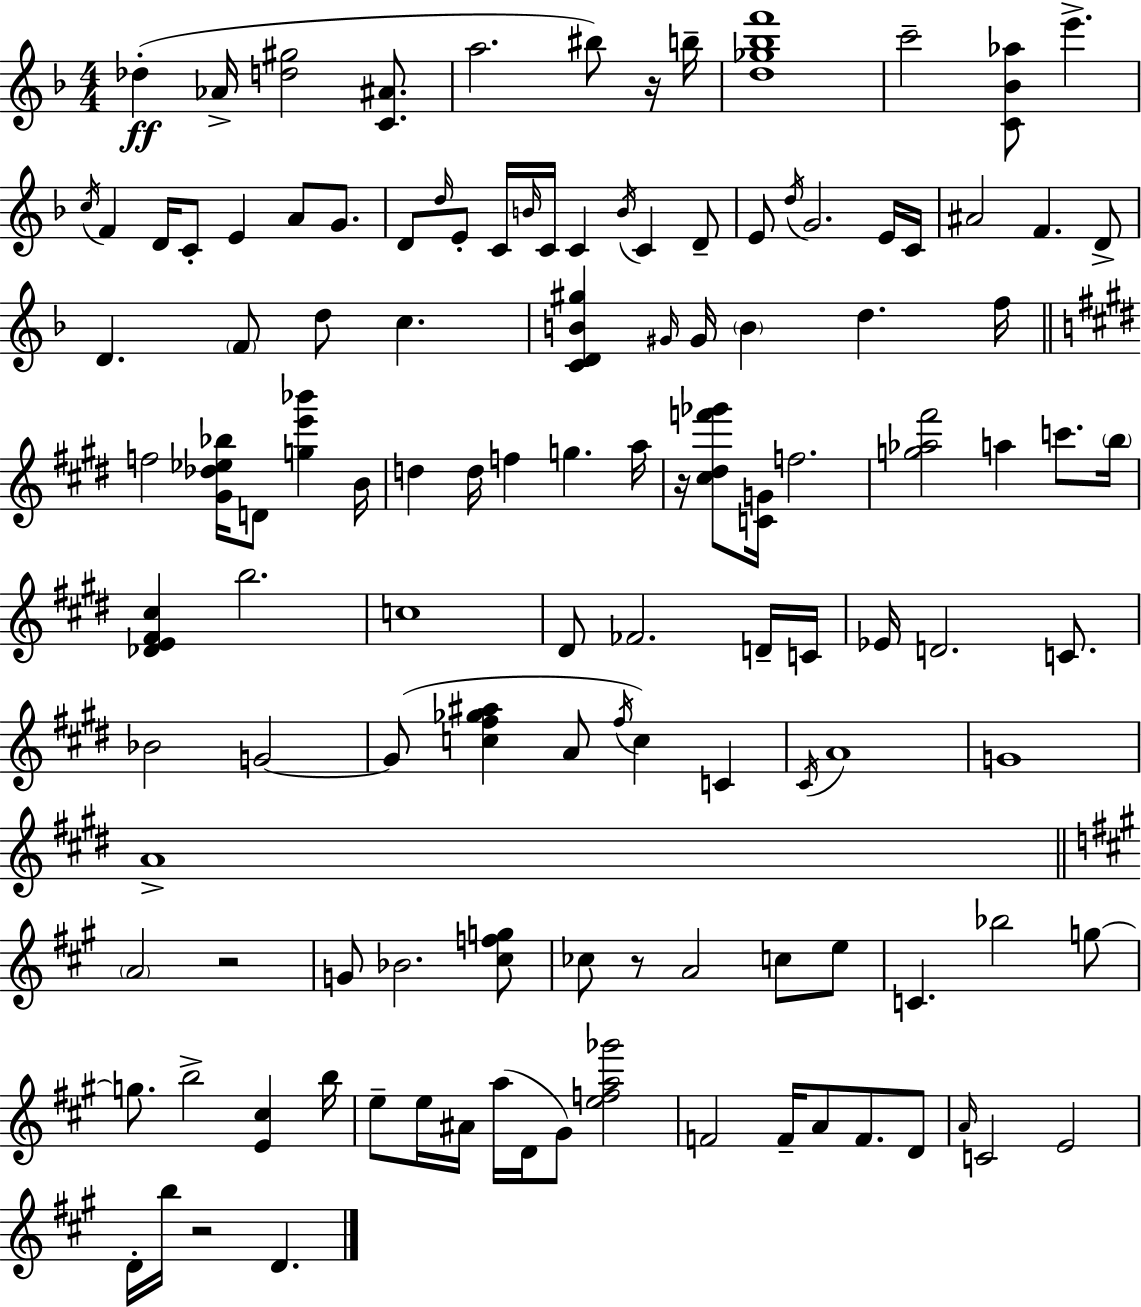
X:1
T:
M:4/4
L:1/8
K:F
(!ff!._d2 !accent!_A/2 [=d^g]4 [C^A]3/2 | a6 ^b) z/2 !tenuto!=b/2 | [d_gbf']8 | !tenuto!c'4 [CB_a] !accent!e'3 |
{/c/2} F2 D/2 .C E2 A G3/2 | D {d/2} .E C/2 {=B/2} C/2 C2 {/=B/2} C2 !tenuto!D | E {/d/2} G6 E/2 C/2 | ^A4 F3 !accent!D |
D3 F d c3 | [CD=B^g]2 {^G/2} ^G/2 =B2 d3 f/2 ||
K:E
=f4 [G_d_e_b]/2 =D [=g=e'_b']2 =B/2 | =d2 =d/2 =f2 =g3 a/2 | z/2 [cd=f'_g'] [=C=G]/2 =f6 | [=g_af']4 =a2 =c'3/2 b/2 |
[_DEFc]2 b6 | =c8 | D _F6 !tenuto!=D/2 =C/2 | _E/2 =D6 =C3/2 |
_B4 =G4- | (=G [=cf_g^a]2 =A {/f/2} =c2) =C2 | {/C/2} A8 | =G8 |
!accent!A8 ||
K:A
A4 z4 | =G _B6 [c=f=g] | _c z A4 =c e | =C3 _b4 =g- |
=g3/2 !accent!b4 [Ec]2 b/2 | !tenuto!e e/2 ^A/2 (=a/2 D/2 G) [e=f=a_g']4 | =F4 !tenuto!=F/2 A =F3/2 D | {A/2} =C4 E4 |
.D/2 b/2 z4 D3 |]